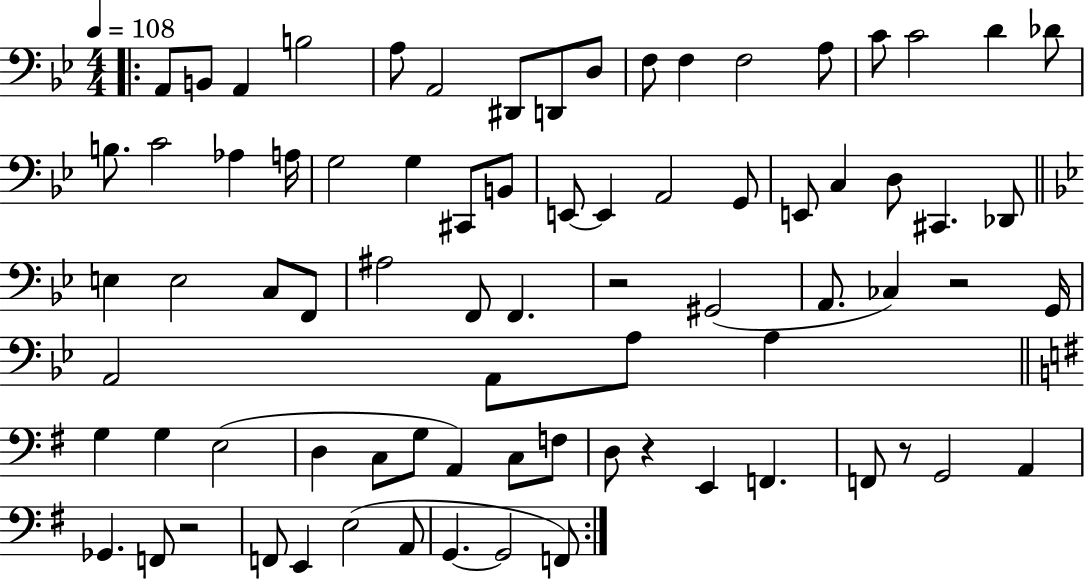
{
  \clef bass
  \numericTimeSignature
  \time 4/4
  \key bes \major
  \tempo 4 = 108
  \repeat volta 2 { \bar ".|:" a,8 b,8 a,4 b2 | a8 a,2 dis,8 d,8 d8 | f8 f4 f2 a8 | c'8 c'2 d'4 des'8 | \break b8. c'2 aes4 a16 | g2 g4 cis,8 b,8 | e,8~ e,4 a,2 g,8 | e,8 c4 d8 cis,4. des,8 | \break \bar "||" \break \key bes \major e4 e2 c8 f,8 | ais2 f,8 f,4. | r2 gis,2( | a,8. ces4) r2 g,16 | \break a,2 a,8 a8 a4 | \bar "||" \break \key g \major g4 g4 e2( | d4 c8 g8 a,4) c8 f8 | d8 r4 e,4 f,4. | f,8 r8 g,2 a,4 | \break ges,4. f,8 r2 | f,8 e,4 e2( a,8 | g,4.~ g,2 f,8) | }
}